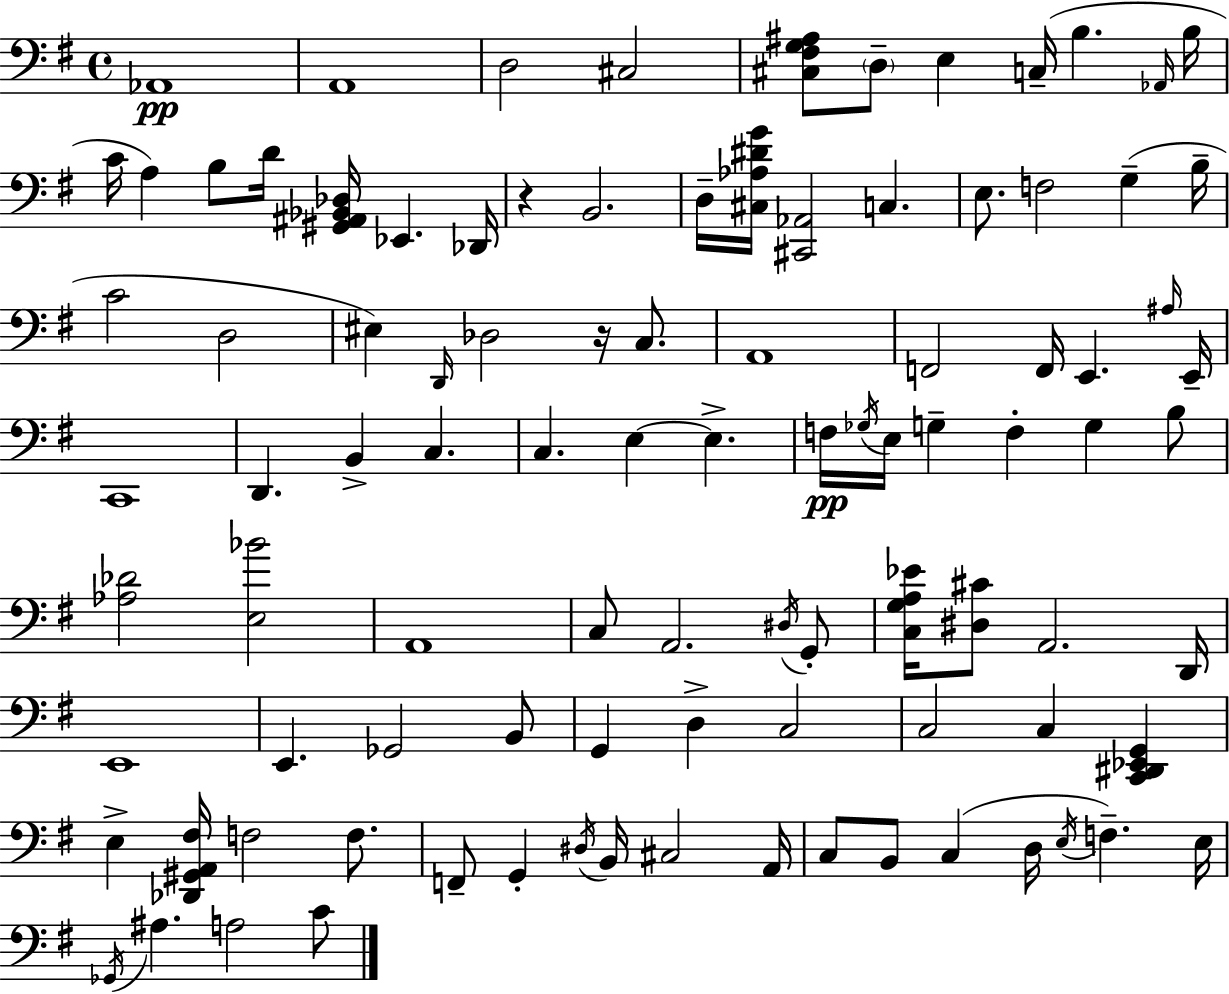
Ab2/w A2/w D3/h C#3/h [C#3,F#3,G3,A#3]/e D3/e E3/q C3/s B3/q. {Ab2/s} B3/s C4/s A3/q B3/e D4/s [G#2,A#2,Bb2,Db3]/s Eb2/q. Db2/s R/q B2/h. D3/s [C#3,Ab3,D#4,G4]/s [C#2,Ab2]/h C3/q. E3/e. F3/h G3/q B3/s C4/h D3/h E#3/q {D2/s} Db3/h R/s C3/e. A2/w F2/h F2/s E2/q. {A#3/s} E2/s C2/w D2/q. B2/q C3/q. C3/q. E3/q E3/q. F3/s {Gb3/s} E3/s G3/q F3/q G3/q B3/e [Ab3,Db4]/h [E3,Bb4]/h A2/w C3/e A2/h. {D#3/s} G2/e [C3,G3,A3,Eb4]/s [D#3,C#4]/e A2/h. D2/s E2/w E2/q. Gb2/h B2/e G2/q D3/q C3/h C3/h C3/q [C2,D#2,Eb2,G2]/q E3/q [Db2,G#2,A2,F#3]/s F3/h F3/e. F2/e G2/q {D#3/s} B2/s C#3/h A2/s C3/e B2/e C3/q D3/s {E3/s} F3/q. E3/s {Gb2/s} A#3/q. A3/h C4/e